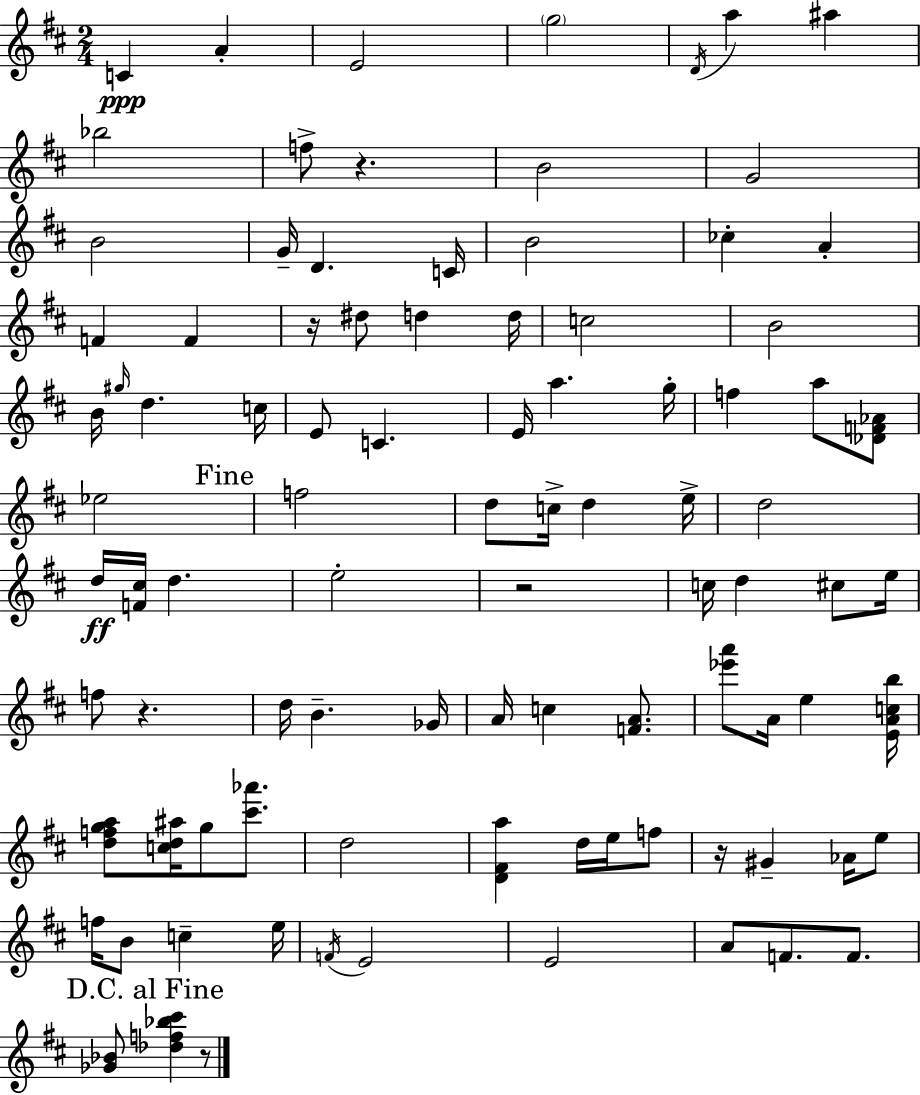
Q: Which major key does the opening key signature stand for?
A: D major